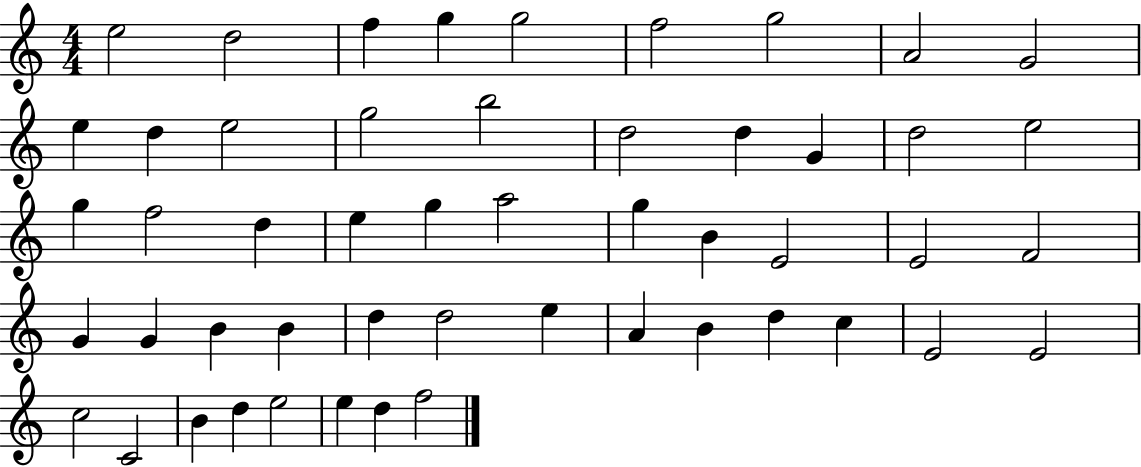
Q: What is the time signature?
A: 4/4